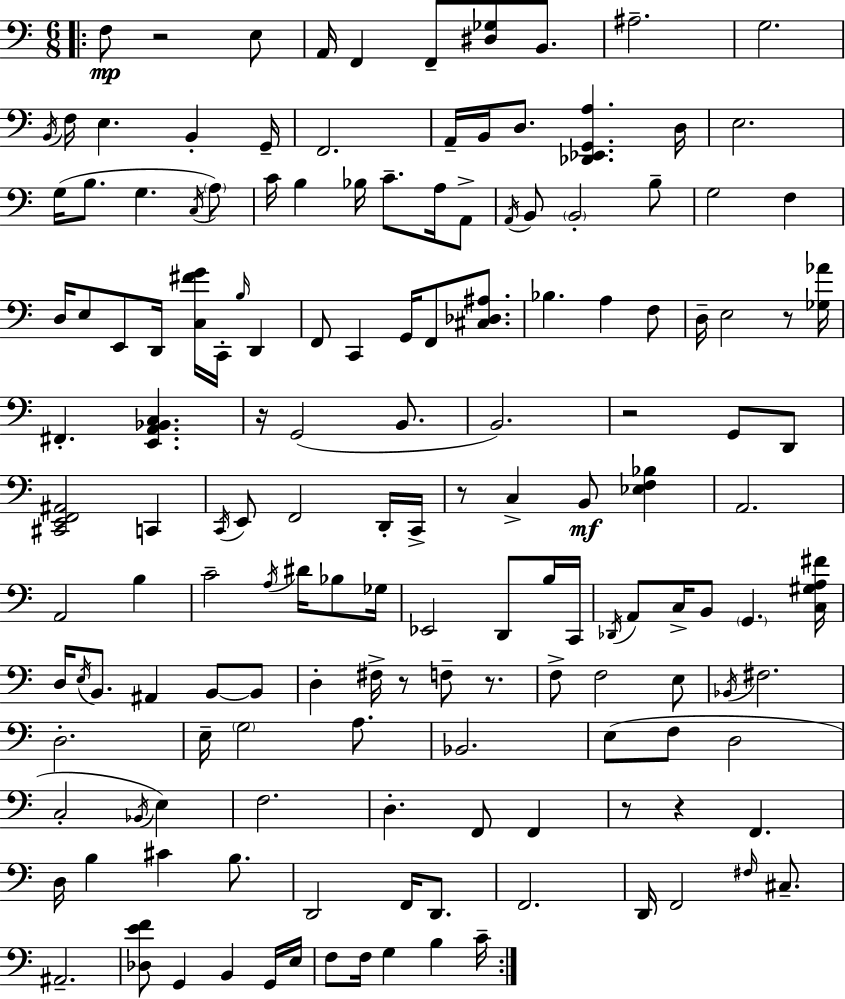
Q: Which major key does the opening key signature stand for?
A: C major